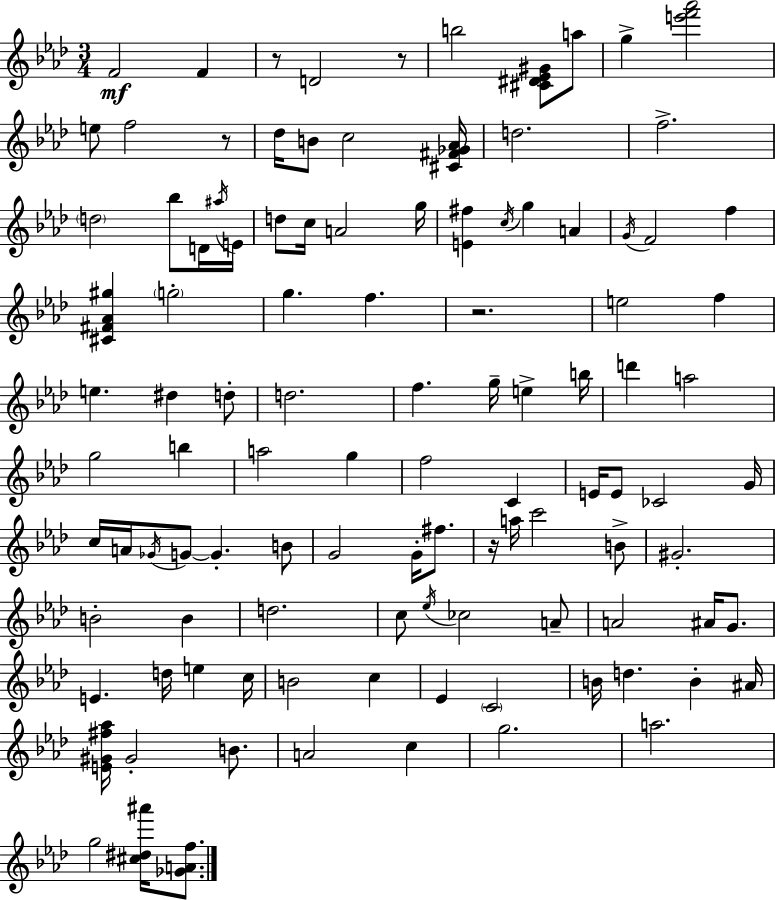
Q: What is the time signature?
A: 3/4